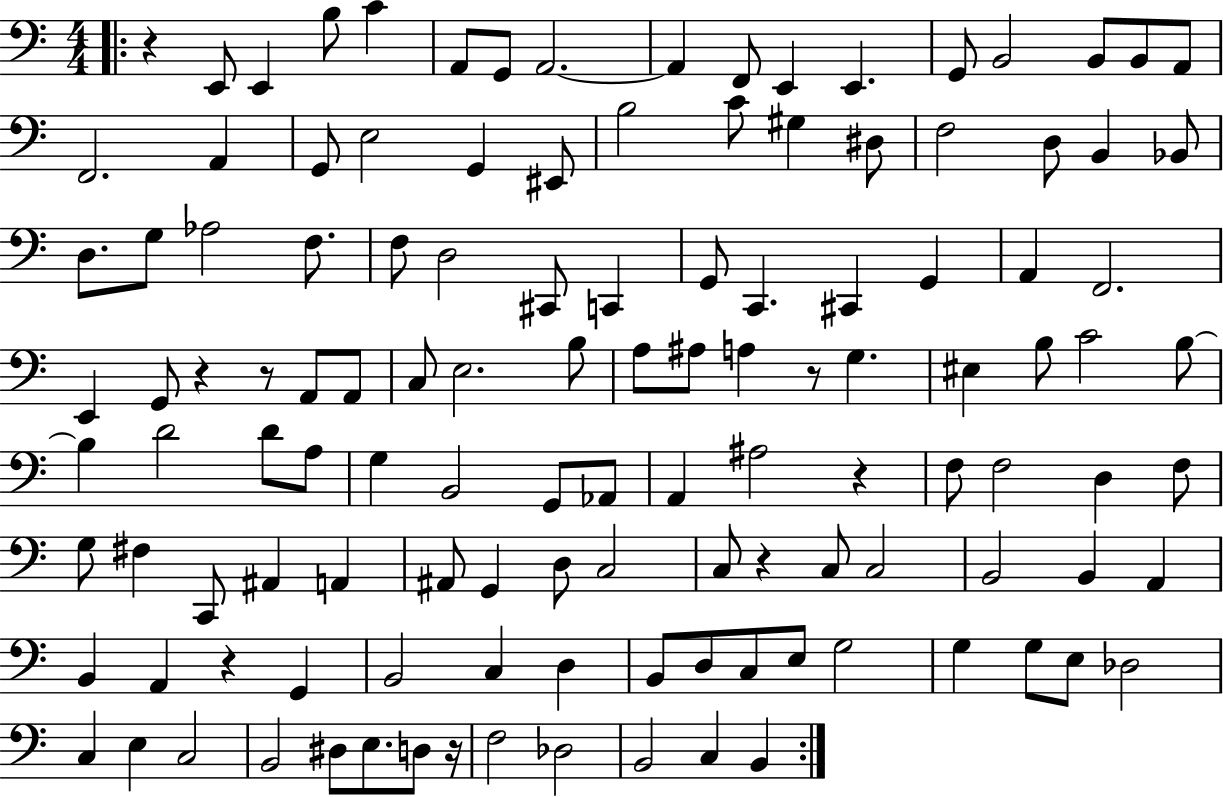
{
  \clef bass
  \numericTimeSignature
  \time 4/4
  \key c \major
  \repeat volta 2 { \bar ".|:" r4 e,8 e,4 b8 c'4 | a,8 g,8 a,2.~ | a,4 f,8 e,4 e,4. | g,8 b,2 b,8 b,8 a,8 | \break f,2. a,4 | g,8 e2 g,4 eis,8 | b2 c'8 gis4 dis8 | f2 d8 b,4 bes,8 | \break d8. g8 aes2 f8. | f8 d2 cis,8 c,4 | g,8 c,4. cis,4 g,4 | a,4 f,2. | \break e,4 g,8 r4 r8 a,8 a,8 | c8 e2. b8 | a8 ais8 a4 r8 g4. | eis4 b8 c'2 b8~ | \break b4 d'2 d'8 a8 | g4 b,2 g,8 aes,8 | a,4 ais2 r4 | f8 f2 d4 f8 | \break g8 fis4 c,8 ais,4 a,4 | ais,8 g,4 d8 c2 | c8 r4 c8 c2 | b,2 b,4 a,4 | \break b,4 a,4 r4 g,4 | b,2 c4 d4 | b,8 d8 c8 e8 g2 | g4 g8 e8 des2 | \break c4 e4 c2 | b,2 dis8 e8. d8 r16 | f2 des2 | b,2 c4 b,4 | \break }
}